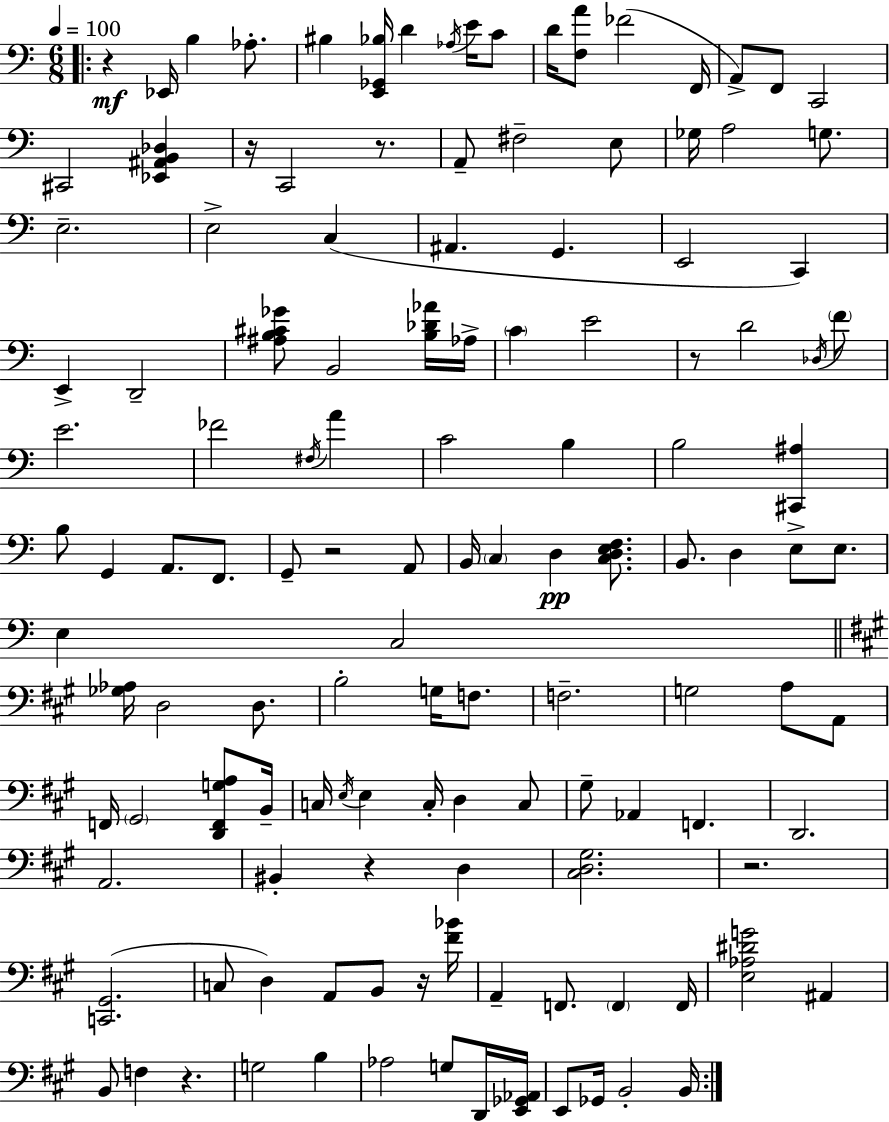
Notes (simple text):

R/q Eb2/s B3/q Ab3/e. B#3/q [E2,Gb2,Bb3]/s D4/q {Ab3/s} E4/s C4/e D4/s [F3,A4]/e Fb4/h F2/s A2/e F2/e C2/h C#2/h [Eb2,A#2,B2,Db3]/q R/s C2/h R/e. A2/e F#3/h E3/e Gb3/s A3/h G3/e. E3/h. E3/h C3/q A#2/q. G2/q. E2/h C2/q E2/q D2/h [A#3,B3,C#4,Gb4]/e B2/h [B3,Db4,Ab4]/s Ab3/s C4/q E4/h R/e D4/h {Db3/s} F4/e E4/h. Fb4/h {F#3/s} A4/q C4/h B3/q B3/h [C#2,A#3]/q B3/e G2/q A2/e. F2/e. G2/e R/h A2/e B2/s C3/q D3/q [C3,D3,E3,F3]/e. B2/e. D3/q E3/e E3/e. E3/q C3/h [Gb3,Ab3]/s D3/h D3/e. B3/h G3/s F3/e. F3/h. G3/h A3/e A2/e F2/s G#2/h [D2,F2,G3,A3]/e B2/s C3/s {E3/s} E3/q C3/s D3/q C3/e G#3/e Ab2/q F2/q. D2/h. A2/h. B#2/q R/q D3/q [C#3,D3,G#3]/h. R/h. [C2,G#2]/h. C3/e D3/q A2/e B2/e R/s [F#4,Bb4]/s A2/q F2/e. F2/q F2/s [E3,Ab3,D#4,G4]/h A#2/q B2/e F3/q R/q. G3/h B3/q Ab3/h G3/e D2/s [E2,Gb2,Ab2]/s E2/e Gb2/s B2/h B2/s